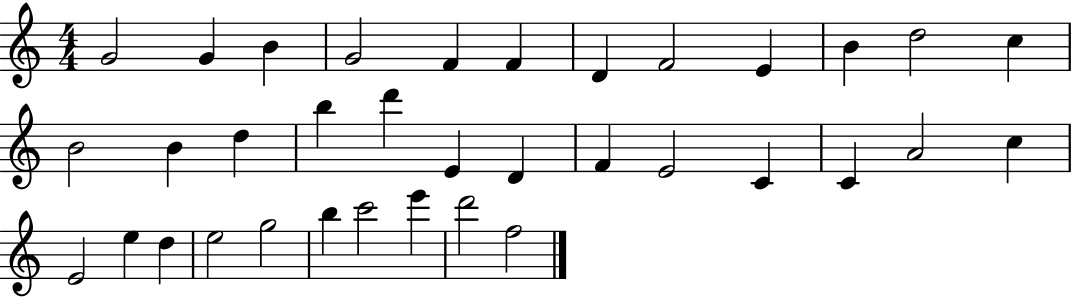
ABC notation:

X:1
T:
M:4/4
L:1/8
K:C
G4 G2 B2 | G4 F2 F2 | D2 F4 E2 | B2 d4 c2 |
B4 B2 d2 | b2 d'2 E2 D2 | F2 E4 C2 | C2 A4 c2 |
E4 e2 d2 | e4 g4 | b2 c'4 e'2 | d'4 f4 |]